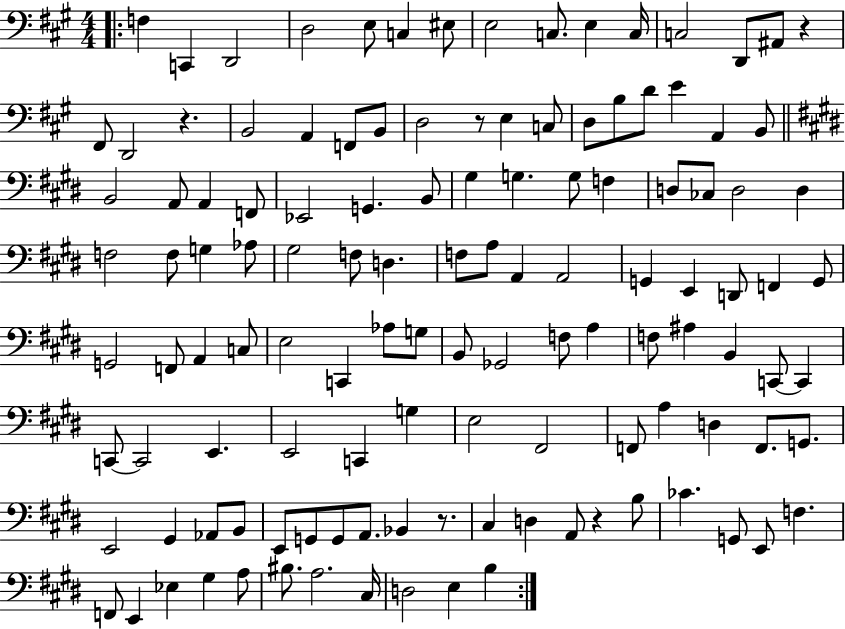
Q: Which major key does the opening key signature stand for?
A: A major